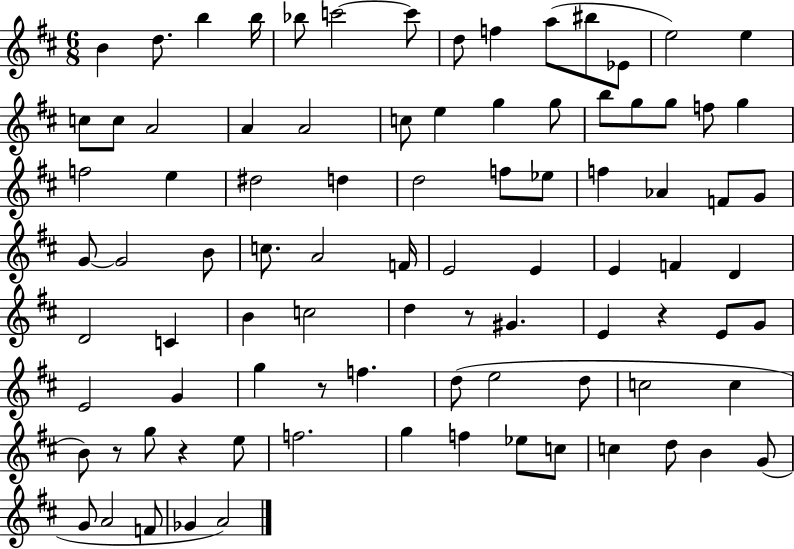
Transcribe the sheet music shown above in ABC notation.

X:1
T:
M:6/8
L:1/8
K:D
B2 d3/2 b2 b/2 | _b =c'4- =c' | d =f2 (a ^b _E | e4) e2 |
=c =c A4 | A2 A4 | =c e2 g2 g | b g g =f g2 |
=f4 e2 | ^d4 =d2 | d4 =f _e | =f2 _A2 =F G |
G- G4 B | =c3/2 A4 =F/2 | E4 E2 | E2 =F2 D2 |
D4 =C2 | B2 =c4 | d2 z ^G3 | E2 z2 E G |
E4 G2 | g2 z =f3 | (d e4 d | =c4 =c2 |
B) z g z2 e | =f6 | g2 =f2 _e =c | =c2 d B2 (G |
G A4 =F | _G2 A4) |]